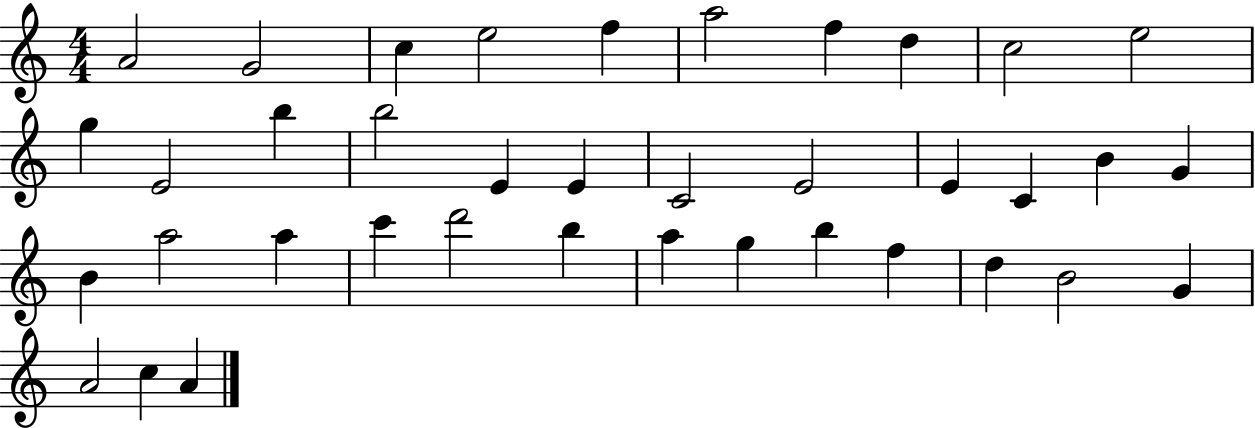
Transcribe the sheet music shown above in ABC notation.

X:1
T:
M:4/4
L:1/8
K:C
A4 G4 | c2 e4 f2 | a4 f2 d2 | c4 e4 |
g2 E4 b2 | b4 E2 E2 | C4 E4 | E2 C2 B2 G2 |
B2 a4 a2 | c'2 d'4 b2 | a2 g2 b2 f2 | d2 B4 G2 |
A4 c2 A2 |]